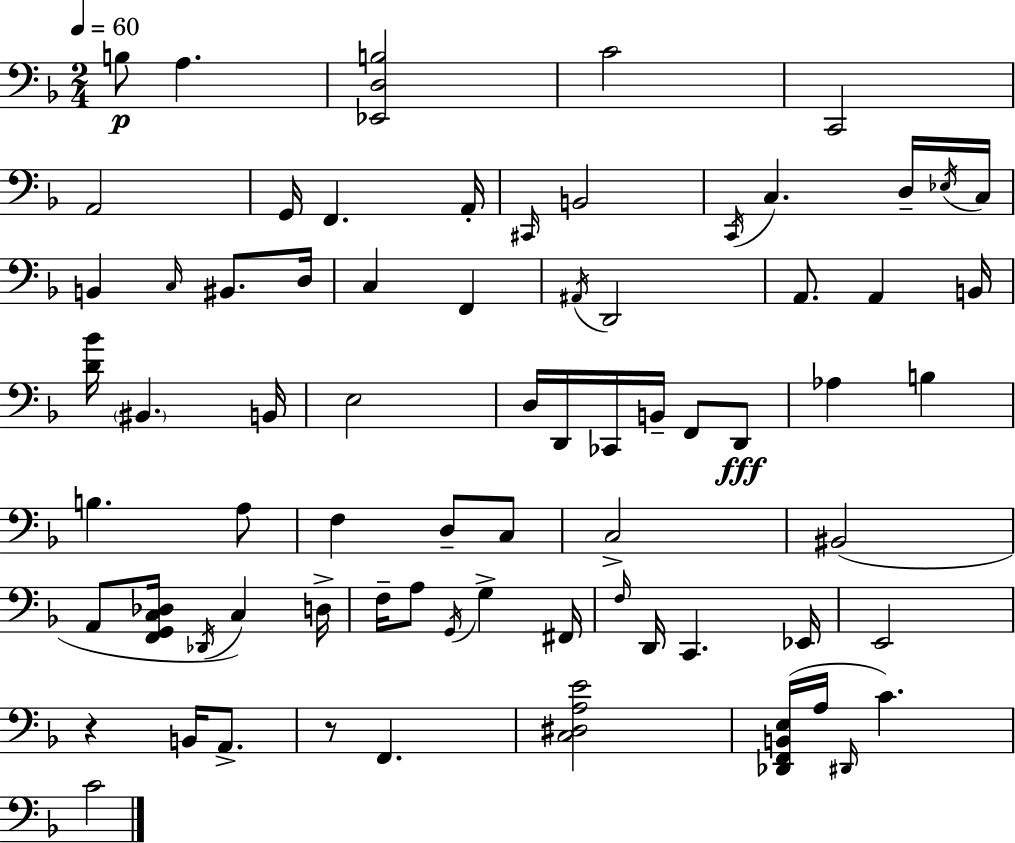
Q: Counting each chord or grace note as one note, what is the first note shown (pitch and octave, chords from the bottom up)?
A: B3